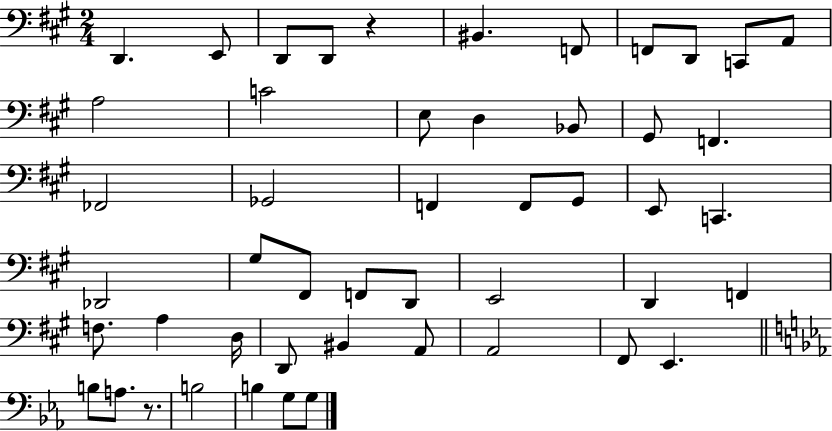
D2/q. E2/e D2/e D2/e R/q B#2/q. F2/e F2/e D2/e C2/e A2/e A3/h C4/h E3/e D3/q Bb2/e G#2/e F2/q. Fb2/h Gb2/h F2/q F2/e G#2/e E2/e C2/q. Db2/h G#3/e F#2/e F2/e D2/e E2/h D2/q F2/q F3/e. A3/q D3/s D2/e B#2/q A2/e A2/h F#2/e E2/q. B3/e A3/e. R/e. B3/h B3/q G3/e G3/e